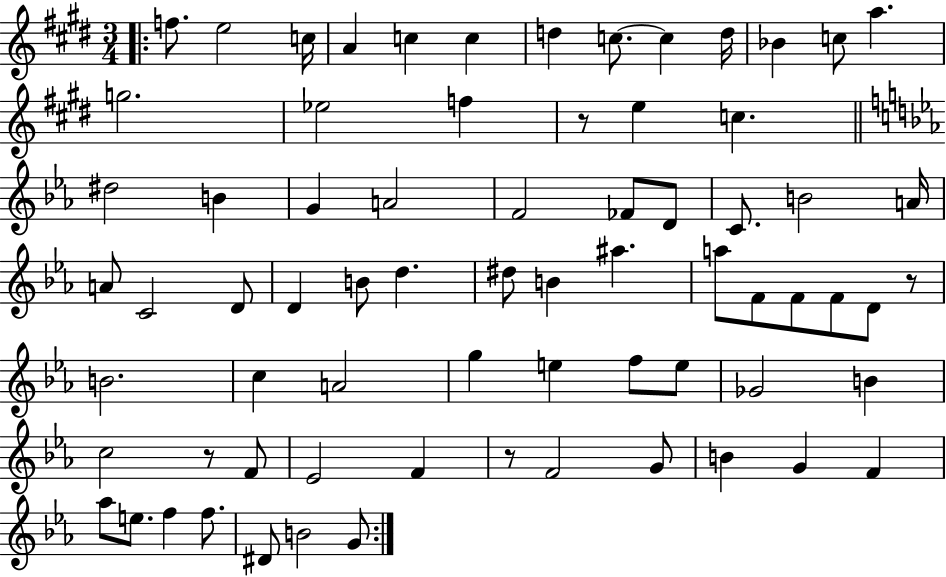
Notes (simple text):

F5/e. E5/h C5/s A4/q C5/q C5/q D5/q C5/e. C5/q D5/s Bb4/q C5/e A5/q. G5/h. Eb5/h F5/q R/e E5/q C5/q. D#5/h B4/q G4/q A4/h F4/h Fb4/e D4/e C4/e. B4/h A4/s A4/e C4/h D4/e D4/q B4/e D5/q. D#5/e B4/q A#5/q. A5/e F4/e F4/e F4/e D4/e R/e B4/h. C5/q A4/h G5/q E5/q F5/e E5/e Gb4/h B4/q C5/h R/e F4/e Eb4/h F4/q R/e F4/h G4/e B4/q G4/q F4/q Ab5/e E5/e. F5/q F5/e. D#4/e B4/h G4/e